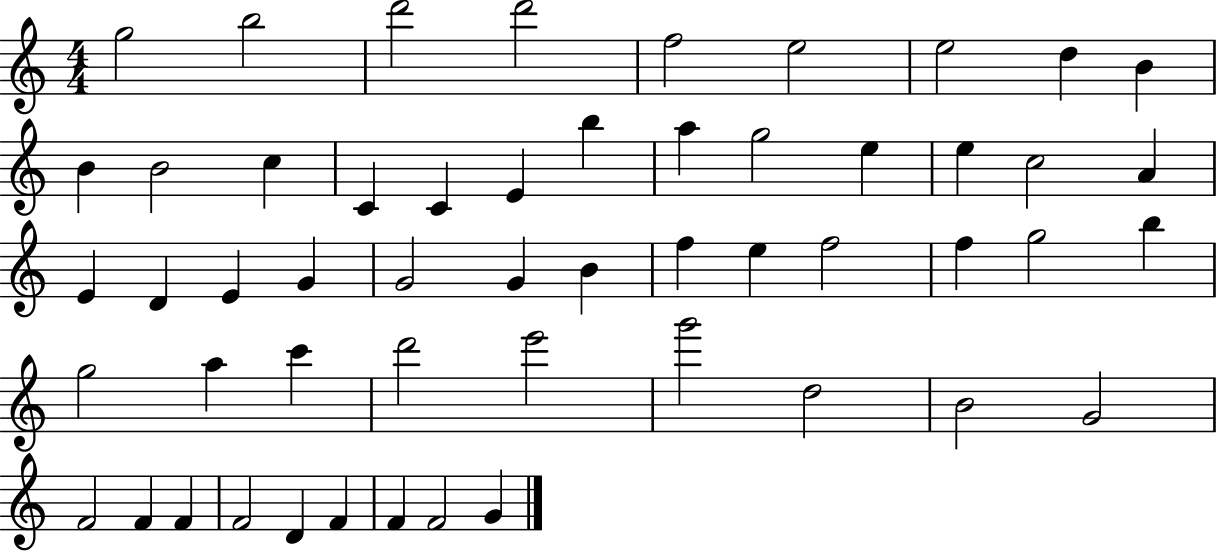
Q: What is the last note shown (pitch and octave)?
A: G4